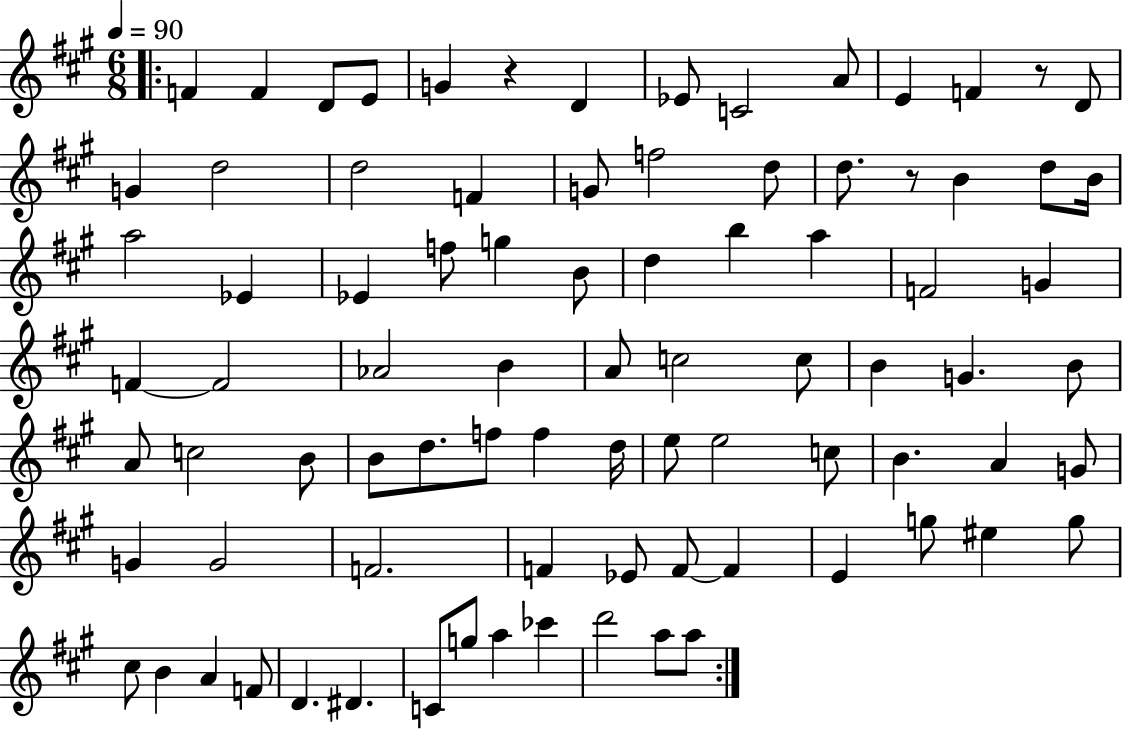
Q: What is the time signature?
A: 6/8